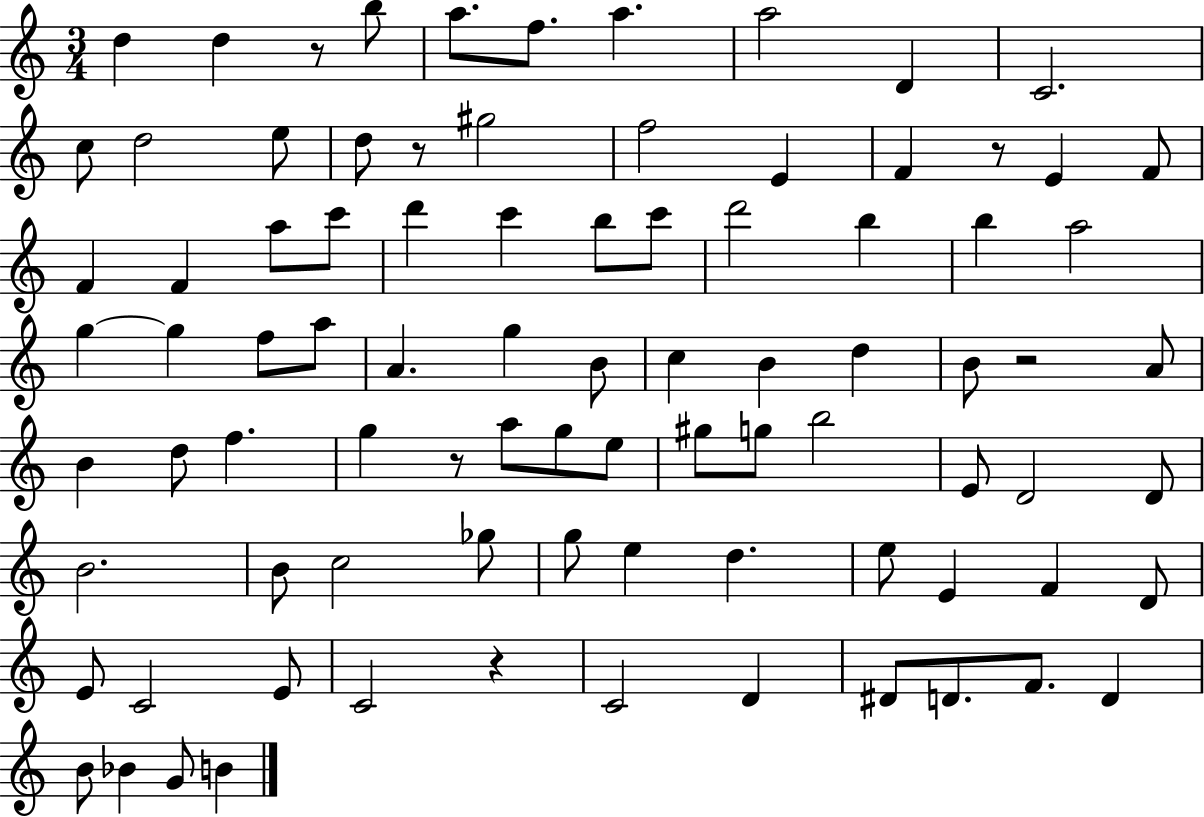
{
  \clef treble
  \numericTimeSignature
  \time 3/4
  \key c \major
  d''4 d''4 r8 b''8 | a''8. f''8. a''4. | a''2 d'4 | c'2. | \break c''8 d''2 e''8 | d''8 r8 gis''2 | f''2 e'4 | f'4 r8 e'4 f'8 | \break f'4 f'4 a''8 c'''8 | d'''4 c'''4 b''8 c'''8 | d'''2 b''4 | b''4 a''2 | \break g''4~ g''4 f''8 a''8 | a'4. g''4 b'8 | c''4 b'4 d''4 | b'8 r2 a'8 | \break b'4 d''8 f''4. | g''4 r8 a''8 g''8 e''8 | gis''8 g''8 b''2 | e'8 d'2 d'8 | \break b'2. | b'8 c''2 ges''8 | g''8 e''4 d''4. | e''8 e'4 f'4 d'8 | \break e'8 c'2 e'8 | c'2 r4 | c'2 d'4 | dis'8 d'8. f'8. d'4 | \break b'8 bes'4 g'8 b'4 | \bar "|."
}